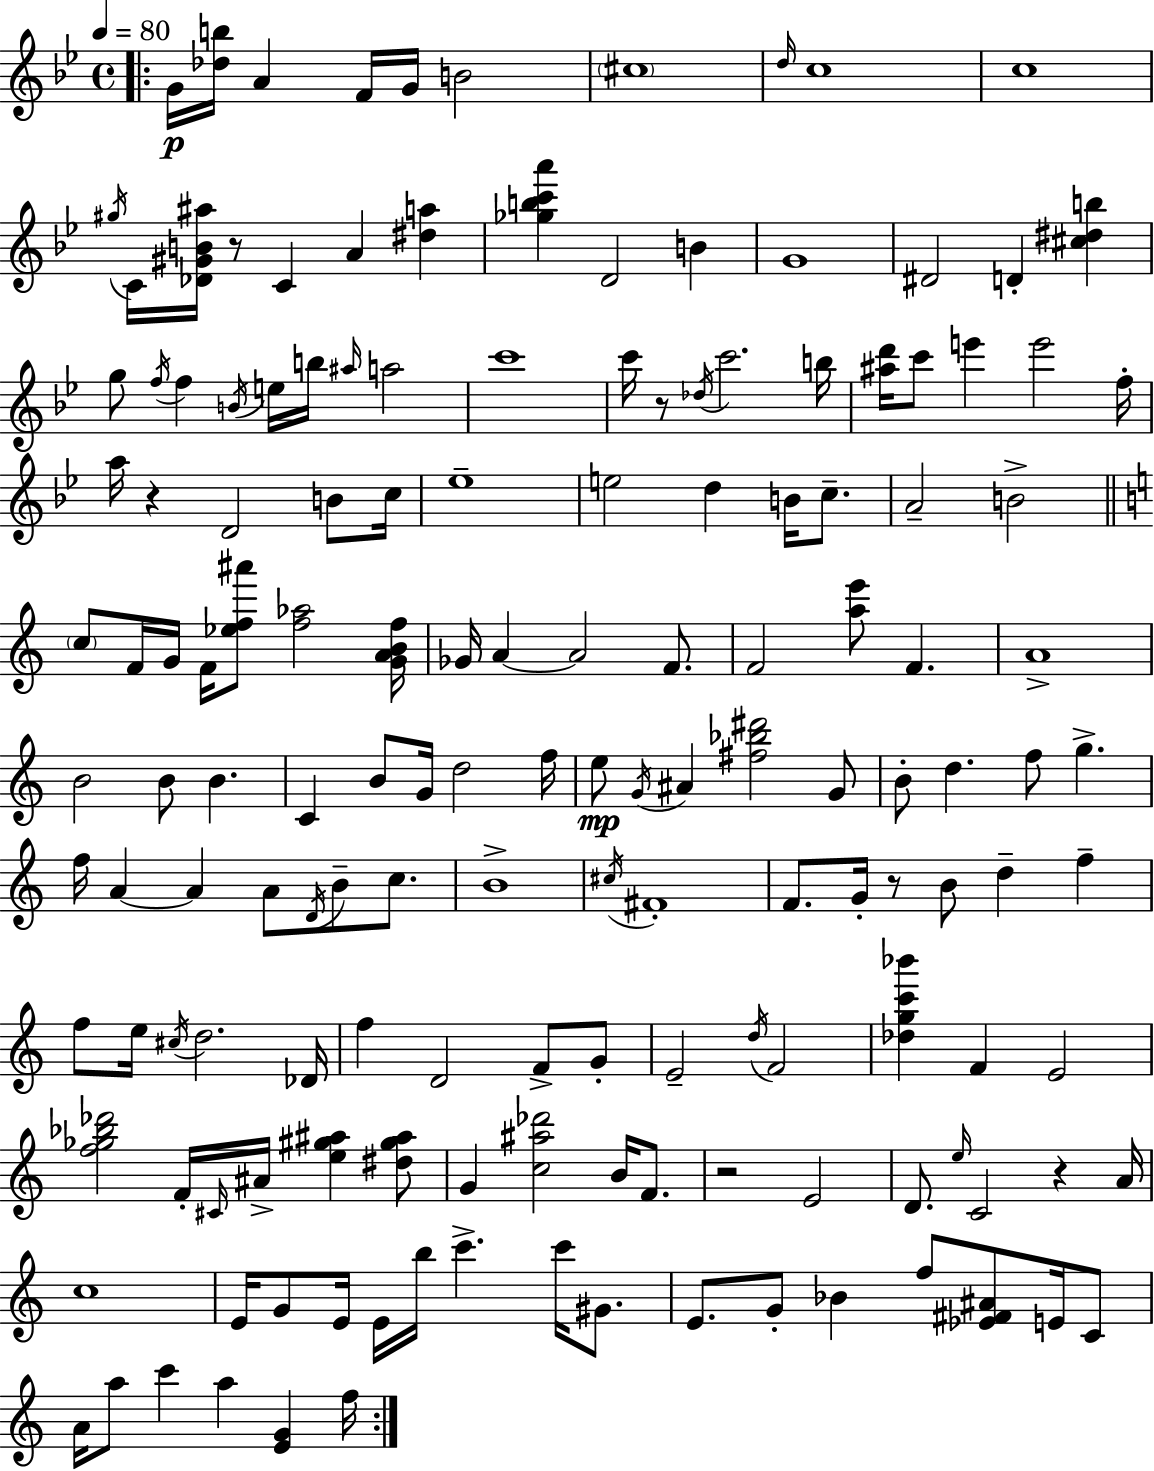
{
  \clef treble
  \time 4/4
  \defaultTimeSignature
  \key g \minor
  \tempo 4 = 80
  \repeat volta 2 { \bar ".|:" g'16\p <des'' b''>16 a'4 f'16 g'16 b'2 | \parenthesize cis''1 | \grace { d''16 } c''1 | c''1 | \break \acciaccatura { gis''16 } c'16 <des' gis' b' ais''>16 r8 c'4 a'4 <dis'' a''>4 | <ges'' b'' c''' a'''>4 d'2 b'4 | g'1 | dis'2 d'4-. <cis'' dis'' b''>4 | \break g''8 \acciaccatura { f''16 } f''4 \acciaccatura { b'16 } e''16 b''16 \grace { ais''16 } a''2 | c'''1 | c'''16 r8 \acciaccatura { des''16 } c'''2. b''16 | <ais'' d'''>16 c'''8 e'''4 e'''2 f''16-. | \break a''16 r4 d'2 b'8 c''16 | ees''1-- | e''2 d''4 b'16 c''8.-- | a'2-- b'2-> | \break \bar "||" \break \key c \major \parenthesize c''8 f'16 g'16 f'16 <ees'' f'' ais'''>8 <f'' aes''>2 <g' a' b' f''>16 | ges'16 a'4~ a'2 f'8. | f'2 <a'' e'''>8 f'4. | a'1-> | \break b'2 b'8 b'4. | c'4 b'8 g'16 d''2 f''16 | e''8\mp \acciaccatura { g'16 } ais'4 <fis'' bes'' dis'''>2 g'8 | b'8-. d''4. f''8 g''4.-> | \break f''16 a'4~ a'4 a'8 \acciaccatura { d'16 } b'8-- c''8. | b'1-> | \acciaccatura { cis''16 } fis'1-. | f'8. g'16-. r8 b'8 d''4-- f''4-- | \break f''8 e''16 \acciaccatura { cis''16 } d''2. des'16 | f''4 d'2 f'8-> g'8-. | e'2-- \acciaccatura { d''16 } f'2 | <des'' g'' c''' bes'''>4 f'4 e'2 | \break <f'' ges'' bes'' des'''>2 f'16-. \grace { cis'16 } ais'16-> <e'' gis'' ais''>4 <dis'' gis'' ais''>8 | g'4 <c'' ais'' des'''>2 b'16 f'8. | r2 e'2 | d'8. \grace { e''16 } c'2 r4 a'16 | \break c''1 | e'16 g'8 e'16 e'16 b''16 c'''4.-> c'''16 gis'8. | e'8. g'8-. bes'4 f''8 <ees' fis' ais'>8 e'16 c'8 | a'16 a''8 c'''4 a''4 <e' g'>4 f''16 | \break }
}